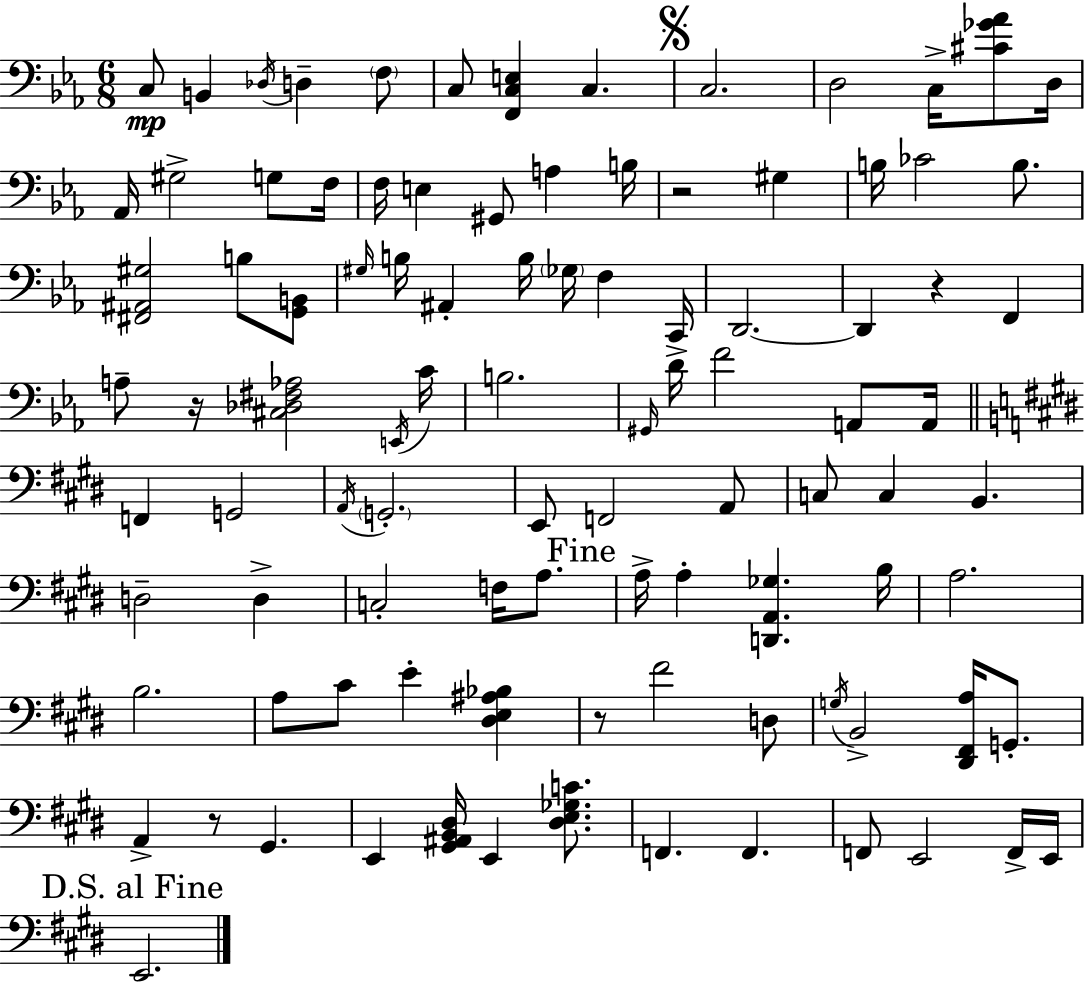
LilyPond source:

{
  \clef bass
  \numericTimeSignature
  \time 6/8
  \key ees \major
  c8\mp b,4 \acciaccatura { des16 } d4-- \parenthesize f8 | c8 <f, c e>4 c4. | \mark \markup { \musicglyph "scripts.segno" } c2. | d2 c16-> <cis' ges' aes'>8 d16 | \break aes,16 gis2-> g8 f16 | f16 e4 gis,8 a4 b16 | r2 gis4 | b16 ces'2 b8. | \break <fis, ais, gis>2 b8 <g, b,>8 | \grace { gis16 } b16 ais,4-. b16 \parenthesize ges16 f4 c,16 | d,2.~ | d,4 r4 f,4 | \break a8-- r16 <cis des fis aes>2 \acciaccatura { e,16 } c'16 | b2. | \grace { gis,16 } d'16-> f'2 a,8 a,16 | \bar "||" \break \key e \major f,4 g,2 | \acciaccatura { a,16 } \parenthesize g,2.-. | e,8 f,2 a,8 | c8 c4 b,4. | \break d2-- d4-> | c2-. f16 a8. | \once \override Score.RehearsalMark.break-visibility = #begin-of-line-invisible \once \override Score.RehearsalMark.self-alignment-X = #RIGHT \mark "Fine" a16-> a4-. <d, a, ges>4. b16 | a2. | \break b2. | a8 cis'8 e'4-. <dis e ais bes>4 | r8 fis'2 d8 | \acciaccatura { g16 } b,2-> <dis, fis, a>16 g,8.-. | \break a,4-> r8 gis,4. | e,4 <gis, ais, b, dis>16 e,4 <dis e ges c'>8. | f,4. f,4. | f,8 e,2 f,16-> e,16 | \break e,2. | \once \override Score.RehearsalMark.break-visibility = #begin-of-line-invisible \once \override Score.RehearsalMark.self-alignment-X = #RIGHT \mark "D.S. al Fine" \bar "|."
}